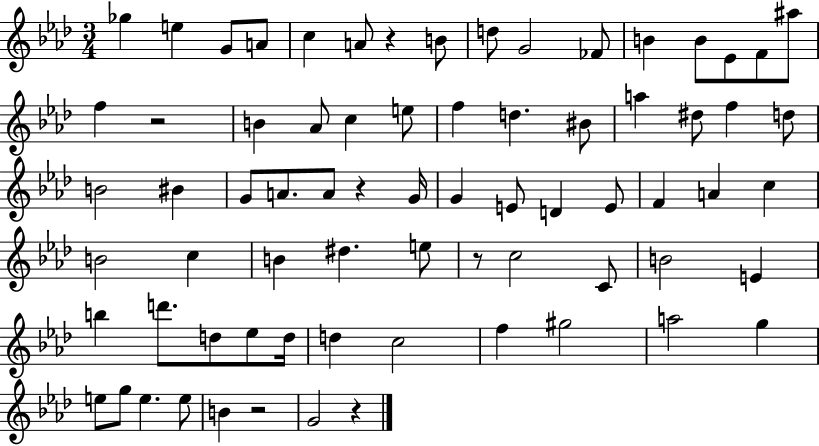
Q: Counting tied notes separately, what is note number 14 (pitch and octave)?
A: F4